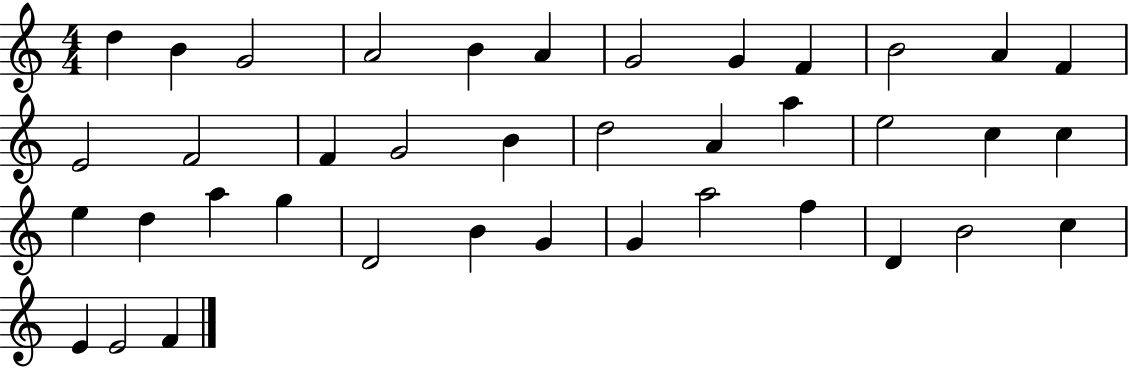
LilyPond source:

{
  \clef treble
  \numericTimeSignature
  \time 4/4
  \key c \major
  d''4 b'4 g'2 | a'2 b'4 a'4 | g'2 g'4 f'4 | b'2 a'4 f'4 | \break e'2 f'2 | f'4 g'2 b'4 | d''2 a'4 a''4 | e''2 c''4 c''4 | \break e''4 d''4 a''4 g''4 | d'2 b'4 g'4 | g'4 a''2 f''4 | d'4 b'2 c''4 | \break e'4 e'2 f'4 | \bar "|."
}